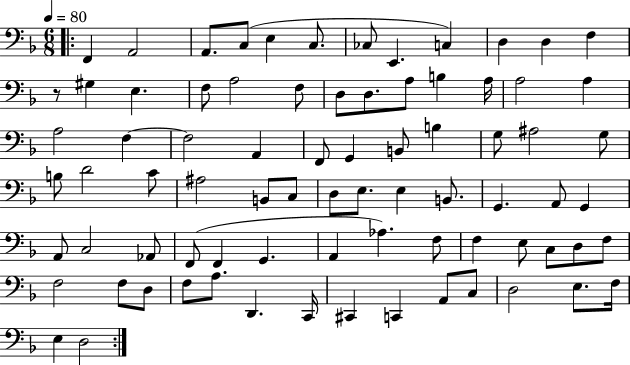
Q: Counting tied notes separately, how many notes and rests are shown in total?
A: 79